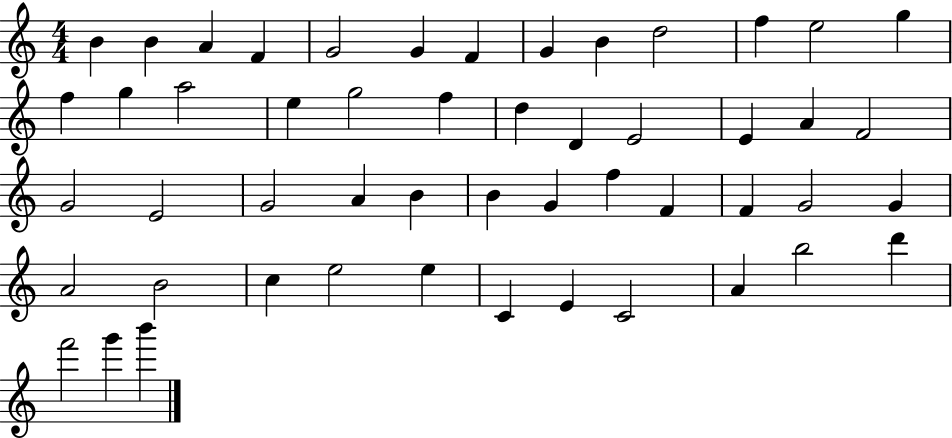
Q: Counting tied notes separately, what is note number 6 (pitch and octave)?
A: G4